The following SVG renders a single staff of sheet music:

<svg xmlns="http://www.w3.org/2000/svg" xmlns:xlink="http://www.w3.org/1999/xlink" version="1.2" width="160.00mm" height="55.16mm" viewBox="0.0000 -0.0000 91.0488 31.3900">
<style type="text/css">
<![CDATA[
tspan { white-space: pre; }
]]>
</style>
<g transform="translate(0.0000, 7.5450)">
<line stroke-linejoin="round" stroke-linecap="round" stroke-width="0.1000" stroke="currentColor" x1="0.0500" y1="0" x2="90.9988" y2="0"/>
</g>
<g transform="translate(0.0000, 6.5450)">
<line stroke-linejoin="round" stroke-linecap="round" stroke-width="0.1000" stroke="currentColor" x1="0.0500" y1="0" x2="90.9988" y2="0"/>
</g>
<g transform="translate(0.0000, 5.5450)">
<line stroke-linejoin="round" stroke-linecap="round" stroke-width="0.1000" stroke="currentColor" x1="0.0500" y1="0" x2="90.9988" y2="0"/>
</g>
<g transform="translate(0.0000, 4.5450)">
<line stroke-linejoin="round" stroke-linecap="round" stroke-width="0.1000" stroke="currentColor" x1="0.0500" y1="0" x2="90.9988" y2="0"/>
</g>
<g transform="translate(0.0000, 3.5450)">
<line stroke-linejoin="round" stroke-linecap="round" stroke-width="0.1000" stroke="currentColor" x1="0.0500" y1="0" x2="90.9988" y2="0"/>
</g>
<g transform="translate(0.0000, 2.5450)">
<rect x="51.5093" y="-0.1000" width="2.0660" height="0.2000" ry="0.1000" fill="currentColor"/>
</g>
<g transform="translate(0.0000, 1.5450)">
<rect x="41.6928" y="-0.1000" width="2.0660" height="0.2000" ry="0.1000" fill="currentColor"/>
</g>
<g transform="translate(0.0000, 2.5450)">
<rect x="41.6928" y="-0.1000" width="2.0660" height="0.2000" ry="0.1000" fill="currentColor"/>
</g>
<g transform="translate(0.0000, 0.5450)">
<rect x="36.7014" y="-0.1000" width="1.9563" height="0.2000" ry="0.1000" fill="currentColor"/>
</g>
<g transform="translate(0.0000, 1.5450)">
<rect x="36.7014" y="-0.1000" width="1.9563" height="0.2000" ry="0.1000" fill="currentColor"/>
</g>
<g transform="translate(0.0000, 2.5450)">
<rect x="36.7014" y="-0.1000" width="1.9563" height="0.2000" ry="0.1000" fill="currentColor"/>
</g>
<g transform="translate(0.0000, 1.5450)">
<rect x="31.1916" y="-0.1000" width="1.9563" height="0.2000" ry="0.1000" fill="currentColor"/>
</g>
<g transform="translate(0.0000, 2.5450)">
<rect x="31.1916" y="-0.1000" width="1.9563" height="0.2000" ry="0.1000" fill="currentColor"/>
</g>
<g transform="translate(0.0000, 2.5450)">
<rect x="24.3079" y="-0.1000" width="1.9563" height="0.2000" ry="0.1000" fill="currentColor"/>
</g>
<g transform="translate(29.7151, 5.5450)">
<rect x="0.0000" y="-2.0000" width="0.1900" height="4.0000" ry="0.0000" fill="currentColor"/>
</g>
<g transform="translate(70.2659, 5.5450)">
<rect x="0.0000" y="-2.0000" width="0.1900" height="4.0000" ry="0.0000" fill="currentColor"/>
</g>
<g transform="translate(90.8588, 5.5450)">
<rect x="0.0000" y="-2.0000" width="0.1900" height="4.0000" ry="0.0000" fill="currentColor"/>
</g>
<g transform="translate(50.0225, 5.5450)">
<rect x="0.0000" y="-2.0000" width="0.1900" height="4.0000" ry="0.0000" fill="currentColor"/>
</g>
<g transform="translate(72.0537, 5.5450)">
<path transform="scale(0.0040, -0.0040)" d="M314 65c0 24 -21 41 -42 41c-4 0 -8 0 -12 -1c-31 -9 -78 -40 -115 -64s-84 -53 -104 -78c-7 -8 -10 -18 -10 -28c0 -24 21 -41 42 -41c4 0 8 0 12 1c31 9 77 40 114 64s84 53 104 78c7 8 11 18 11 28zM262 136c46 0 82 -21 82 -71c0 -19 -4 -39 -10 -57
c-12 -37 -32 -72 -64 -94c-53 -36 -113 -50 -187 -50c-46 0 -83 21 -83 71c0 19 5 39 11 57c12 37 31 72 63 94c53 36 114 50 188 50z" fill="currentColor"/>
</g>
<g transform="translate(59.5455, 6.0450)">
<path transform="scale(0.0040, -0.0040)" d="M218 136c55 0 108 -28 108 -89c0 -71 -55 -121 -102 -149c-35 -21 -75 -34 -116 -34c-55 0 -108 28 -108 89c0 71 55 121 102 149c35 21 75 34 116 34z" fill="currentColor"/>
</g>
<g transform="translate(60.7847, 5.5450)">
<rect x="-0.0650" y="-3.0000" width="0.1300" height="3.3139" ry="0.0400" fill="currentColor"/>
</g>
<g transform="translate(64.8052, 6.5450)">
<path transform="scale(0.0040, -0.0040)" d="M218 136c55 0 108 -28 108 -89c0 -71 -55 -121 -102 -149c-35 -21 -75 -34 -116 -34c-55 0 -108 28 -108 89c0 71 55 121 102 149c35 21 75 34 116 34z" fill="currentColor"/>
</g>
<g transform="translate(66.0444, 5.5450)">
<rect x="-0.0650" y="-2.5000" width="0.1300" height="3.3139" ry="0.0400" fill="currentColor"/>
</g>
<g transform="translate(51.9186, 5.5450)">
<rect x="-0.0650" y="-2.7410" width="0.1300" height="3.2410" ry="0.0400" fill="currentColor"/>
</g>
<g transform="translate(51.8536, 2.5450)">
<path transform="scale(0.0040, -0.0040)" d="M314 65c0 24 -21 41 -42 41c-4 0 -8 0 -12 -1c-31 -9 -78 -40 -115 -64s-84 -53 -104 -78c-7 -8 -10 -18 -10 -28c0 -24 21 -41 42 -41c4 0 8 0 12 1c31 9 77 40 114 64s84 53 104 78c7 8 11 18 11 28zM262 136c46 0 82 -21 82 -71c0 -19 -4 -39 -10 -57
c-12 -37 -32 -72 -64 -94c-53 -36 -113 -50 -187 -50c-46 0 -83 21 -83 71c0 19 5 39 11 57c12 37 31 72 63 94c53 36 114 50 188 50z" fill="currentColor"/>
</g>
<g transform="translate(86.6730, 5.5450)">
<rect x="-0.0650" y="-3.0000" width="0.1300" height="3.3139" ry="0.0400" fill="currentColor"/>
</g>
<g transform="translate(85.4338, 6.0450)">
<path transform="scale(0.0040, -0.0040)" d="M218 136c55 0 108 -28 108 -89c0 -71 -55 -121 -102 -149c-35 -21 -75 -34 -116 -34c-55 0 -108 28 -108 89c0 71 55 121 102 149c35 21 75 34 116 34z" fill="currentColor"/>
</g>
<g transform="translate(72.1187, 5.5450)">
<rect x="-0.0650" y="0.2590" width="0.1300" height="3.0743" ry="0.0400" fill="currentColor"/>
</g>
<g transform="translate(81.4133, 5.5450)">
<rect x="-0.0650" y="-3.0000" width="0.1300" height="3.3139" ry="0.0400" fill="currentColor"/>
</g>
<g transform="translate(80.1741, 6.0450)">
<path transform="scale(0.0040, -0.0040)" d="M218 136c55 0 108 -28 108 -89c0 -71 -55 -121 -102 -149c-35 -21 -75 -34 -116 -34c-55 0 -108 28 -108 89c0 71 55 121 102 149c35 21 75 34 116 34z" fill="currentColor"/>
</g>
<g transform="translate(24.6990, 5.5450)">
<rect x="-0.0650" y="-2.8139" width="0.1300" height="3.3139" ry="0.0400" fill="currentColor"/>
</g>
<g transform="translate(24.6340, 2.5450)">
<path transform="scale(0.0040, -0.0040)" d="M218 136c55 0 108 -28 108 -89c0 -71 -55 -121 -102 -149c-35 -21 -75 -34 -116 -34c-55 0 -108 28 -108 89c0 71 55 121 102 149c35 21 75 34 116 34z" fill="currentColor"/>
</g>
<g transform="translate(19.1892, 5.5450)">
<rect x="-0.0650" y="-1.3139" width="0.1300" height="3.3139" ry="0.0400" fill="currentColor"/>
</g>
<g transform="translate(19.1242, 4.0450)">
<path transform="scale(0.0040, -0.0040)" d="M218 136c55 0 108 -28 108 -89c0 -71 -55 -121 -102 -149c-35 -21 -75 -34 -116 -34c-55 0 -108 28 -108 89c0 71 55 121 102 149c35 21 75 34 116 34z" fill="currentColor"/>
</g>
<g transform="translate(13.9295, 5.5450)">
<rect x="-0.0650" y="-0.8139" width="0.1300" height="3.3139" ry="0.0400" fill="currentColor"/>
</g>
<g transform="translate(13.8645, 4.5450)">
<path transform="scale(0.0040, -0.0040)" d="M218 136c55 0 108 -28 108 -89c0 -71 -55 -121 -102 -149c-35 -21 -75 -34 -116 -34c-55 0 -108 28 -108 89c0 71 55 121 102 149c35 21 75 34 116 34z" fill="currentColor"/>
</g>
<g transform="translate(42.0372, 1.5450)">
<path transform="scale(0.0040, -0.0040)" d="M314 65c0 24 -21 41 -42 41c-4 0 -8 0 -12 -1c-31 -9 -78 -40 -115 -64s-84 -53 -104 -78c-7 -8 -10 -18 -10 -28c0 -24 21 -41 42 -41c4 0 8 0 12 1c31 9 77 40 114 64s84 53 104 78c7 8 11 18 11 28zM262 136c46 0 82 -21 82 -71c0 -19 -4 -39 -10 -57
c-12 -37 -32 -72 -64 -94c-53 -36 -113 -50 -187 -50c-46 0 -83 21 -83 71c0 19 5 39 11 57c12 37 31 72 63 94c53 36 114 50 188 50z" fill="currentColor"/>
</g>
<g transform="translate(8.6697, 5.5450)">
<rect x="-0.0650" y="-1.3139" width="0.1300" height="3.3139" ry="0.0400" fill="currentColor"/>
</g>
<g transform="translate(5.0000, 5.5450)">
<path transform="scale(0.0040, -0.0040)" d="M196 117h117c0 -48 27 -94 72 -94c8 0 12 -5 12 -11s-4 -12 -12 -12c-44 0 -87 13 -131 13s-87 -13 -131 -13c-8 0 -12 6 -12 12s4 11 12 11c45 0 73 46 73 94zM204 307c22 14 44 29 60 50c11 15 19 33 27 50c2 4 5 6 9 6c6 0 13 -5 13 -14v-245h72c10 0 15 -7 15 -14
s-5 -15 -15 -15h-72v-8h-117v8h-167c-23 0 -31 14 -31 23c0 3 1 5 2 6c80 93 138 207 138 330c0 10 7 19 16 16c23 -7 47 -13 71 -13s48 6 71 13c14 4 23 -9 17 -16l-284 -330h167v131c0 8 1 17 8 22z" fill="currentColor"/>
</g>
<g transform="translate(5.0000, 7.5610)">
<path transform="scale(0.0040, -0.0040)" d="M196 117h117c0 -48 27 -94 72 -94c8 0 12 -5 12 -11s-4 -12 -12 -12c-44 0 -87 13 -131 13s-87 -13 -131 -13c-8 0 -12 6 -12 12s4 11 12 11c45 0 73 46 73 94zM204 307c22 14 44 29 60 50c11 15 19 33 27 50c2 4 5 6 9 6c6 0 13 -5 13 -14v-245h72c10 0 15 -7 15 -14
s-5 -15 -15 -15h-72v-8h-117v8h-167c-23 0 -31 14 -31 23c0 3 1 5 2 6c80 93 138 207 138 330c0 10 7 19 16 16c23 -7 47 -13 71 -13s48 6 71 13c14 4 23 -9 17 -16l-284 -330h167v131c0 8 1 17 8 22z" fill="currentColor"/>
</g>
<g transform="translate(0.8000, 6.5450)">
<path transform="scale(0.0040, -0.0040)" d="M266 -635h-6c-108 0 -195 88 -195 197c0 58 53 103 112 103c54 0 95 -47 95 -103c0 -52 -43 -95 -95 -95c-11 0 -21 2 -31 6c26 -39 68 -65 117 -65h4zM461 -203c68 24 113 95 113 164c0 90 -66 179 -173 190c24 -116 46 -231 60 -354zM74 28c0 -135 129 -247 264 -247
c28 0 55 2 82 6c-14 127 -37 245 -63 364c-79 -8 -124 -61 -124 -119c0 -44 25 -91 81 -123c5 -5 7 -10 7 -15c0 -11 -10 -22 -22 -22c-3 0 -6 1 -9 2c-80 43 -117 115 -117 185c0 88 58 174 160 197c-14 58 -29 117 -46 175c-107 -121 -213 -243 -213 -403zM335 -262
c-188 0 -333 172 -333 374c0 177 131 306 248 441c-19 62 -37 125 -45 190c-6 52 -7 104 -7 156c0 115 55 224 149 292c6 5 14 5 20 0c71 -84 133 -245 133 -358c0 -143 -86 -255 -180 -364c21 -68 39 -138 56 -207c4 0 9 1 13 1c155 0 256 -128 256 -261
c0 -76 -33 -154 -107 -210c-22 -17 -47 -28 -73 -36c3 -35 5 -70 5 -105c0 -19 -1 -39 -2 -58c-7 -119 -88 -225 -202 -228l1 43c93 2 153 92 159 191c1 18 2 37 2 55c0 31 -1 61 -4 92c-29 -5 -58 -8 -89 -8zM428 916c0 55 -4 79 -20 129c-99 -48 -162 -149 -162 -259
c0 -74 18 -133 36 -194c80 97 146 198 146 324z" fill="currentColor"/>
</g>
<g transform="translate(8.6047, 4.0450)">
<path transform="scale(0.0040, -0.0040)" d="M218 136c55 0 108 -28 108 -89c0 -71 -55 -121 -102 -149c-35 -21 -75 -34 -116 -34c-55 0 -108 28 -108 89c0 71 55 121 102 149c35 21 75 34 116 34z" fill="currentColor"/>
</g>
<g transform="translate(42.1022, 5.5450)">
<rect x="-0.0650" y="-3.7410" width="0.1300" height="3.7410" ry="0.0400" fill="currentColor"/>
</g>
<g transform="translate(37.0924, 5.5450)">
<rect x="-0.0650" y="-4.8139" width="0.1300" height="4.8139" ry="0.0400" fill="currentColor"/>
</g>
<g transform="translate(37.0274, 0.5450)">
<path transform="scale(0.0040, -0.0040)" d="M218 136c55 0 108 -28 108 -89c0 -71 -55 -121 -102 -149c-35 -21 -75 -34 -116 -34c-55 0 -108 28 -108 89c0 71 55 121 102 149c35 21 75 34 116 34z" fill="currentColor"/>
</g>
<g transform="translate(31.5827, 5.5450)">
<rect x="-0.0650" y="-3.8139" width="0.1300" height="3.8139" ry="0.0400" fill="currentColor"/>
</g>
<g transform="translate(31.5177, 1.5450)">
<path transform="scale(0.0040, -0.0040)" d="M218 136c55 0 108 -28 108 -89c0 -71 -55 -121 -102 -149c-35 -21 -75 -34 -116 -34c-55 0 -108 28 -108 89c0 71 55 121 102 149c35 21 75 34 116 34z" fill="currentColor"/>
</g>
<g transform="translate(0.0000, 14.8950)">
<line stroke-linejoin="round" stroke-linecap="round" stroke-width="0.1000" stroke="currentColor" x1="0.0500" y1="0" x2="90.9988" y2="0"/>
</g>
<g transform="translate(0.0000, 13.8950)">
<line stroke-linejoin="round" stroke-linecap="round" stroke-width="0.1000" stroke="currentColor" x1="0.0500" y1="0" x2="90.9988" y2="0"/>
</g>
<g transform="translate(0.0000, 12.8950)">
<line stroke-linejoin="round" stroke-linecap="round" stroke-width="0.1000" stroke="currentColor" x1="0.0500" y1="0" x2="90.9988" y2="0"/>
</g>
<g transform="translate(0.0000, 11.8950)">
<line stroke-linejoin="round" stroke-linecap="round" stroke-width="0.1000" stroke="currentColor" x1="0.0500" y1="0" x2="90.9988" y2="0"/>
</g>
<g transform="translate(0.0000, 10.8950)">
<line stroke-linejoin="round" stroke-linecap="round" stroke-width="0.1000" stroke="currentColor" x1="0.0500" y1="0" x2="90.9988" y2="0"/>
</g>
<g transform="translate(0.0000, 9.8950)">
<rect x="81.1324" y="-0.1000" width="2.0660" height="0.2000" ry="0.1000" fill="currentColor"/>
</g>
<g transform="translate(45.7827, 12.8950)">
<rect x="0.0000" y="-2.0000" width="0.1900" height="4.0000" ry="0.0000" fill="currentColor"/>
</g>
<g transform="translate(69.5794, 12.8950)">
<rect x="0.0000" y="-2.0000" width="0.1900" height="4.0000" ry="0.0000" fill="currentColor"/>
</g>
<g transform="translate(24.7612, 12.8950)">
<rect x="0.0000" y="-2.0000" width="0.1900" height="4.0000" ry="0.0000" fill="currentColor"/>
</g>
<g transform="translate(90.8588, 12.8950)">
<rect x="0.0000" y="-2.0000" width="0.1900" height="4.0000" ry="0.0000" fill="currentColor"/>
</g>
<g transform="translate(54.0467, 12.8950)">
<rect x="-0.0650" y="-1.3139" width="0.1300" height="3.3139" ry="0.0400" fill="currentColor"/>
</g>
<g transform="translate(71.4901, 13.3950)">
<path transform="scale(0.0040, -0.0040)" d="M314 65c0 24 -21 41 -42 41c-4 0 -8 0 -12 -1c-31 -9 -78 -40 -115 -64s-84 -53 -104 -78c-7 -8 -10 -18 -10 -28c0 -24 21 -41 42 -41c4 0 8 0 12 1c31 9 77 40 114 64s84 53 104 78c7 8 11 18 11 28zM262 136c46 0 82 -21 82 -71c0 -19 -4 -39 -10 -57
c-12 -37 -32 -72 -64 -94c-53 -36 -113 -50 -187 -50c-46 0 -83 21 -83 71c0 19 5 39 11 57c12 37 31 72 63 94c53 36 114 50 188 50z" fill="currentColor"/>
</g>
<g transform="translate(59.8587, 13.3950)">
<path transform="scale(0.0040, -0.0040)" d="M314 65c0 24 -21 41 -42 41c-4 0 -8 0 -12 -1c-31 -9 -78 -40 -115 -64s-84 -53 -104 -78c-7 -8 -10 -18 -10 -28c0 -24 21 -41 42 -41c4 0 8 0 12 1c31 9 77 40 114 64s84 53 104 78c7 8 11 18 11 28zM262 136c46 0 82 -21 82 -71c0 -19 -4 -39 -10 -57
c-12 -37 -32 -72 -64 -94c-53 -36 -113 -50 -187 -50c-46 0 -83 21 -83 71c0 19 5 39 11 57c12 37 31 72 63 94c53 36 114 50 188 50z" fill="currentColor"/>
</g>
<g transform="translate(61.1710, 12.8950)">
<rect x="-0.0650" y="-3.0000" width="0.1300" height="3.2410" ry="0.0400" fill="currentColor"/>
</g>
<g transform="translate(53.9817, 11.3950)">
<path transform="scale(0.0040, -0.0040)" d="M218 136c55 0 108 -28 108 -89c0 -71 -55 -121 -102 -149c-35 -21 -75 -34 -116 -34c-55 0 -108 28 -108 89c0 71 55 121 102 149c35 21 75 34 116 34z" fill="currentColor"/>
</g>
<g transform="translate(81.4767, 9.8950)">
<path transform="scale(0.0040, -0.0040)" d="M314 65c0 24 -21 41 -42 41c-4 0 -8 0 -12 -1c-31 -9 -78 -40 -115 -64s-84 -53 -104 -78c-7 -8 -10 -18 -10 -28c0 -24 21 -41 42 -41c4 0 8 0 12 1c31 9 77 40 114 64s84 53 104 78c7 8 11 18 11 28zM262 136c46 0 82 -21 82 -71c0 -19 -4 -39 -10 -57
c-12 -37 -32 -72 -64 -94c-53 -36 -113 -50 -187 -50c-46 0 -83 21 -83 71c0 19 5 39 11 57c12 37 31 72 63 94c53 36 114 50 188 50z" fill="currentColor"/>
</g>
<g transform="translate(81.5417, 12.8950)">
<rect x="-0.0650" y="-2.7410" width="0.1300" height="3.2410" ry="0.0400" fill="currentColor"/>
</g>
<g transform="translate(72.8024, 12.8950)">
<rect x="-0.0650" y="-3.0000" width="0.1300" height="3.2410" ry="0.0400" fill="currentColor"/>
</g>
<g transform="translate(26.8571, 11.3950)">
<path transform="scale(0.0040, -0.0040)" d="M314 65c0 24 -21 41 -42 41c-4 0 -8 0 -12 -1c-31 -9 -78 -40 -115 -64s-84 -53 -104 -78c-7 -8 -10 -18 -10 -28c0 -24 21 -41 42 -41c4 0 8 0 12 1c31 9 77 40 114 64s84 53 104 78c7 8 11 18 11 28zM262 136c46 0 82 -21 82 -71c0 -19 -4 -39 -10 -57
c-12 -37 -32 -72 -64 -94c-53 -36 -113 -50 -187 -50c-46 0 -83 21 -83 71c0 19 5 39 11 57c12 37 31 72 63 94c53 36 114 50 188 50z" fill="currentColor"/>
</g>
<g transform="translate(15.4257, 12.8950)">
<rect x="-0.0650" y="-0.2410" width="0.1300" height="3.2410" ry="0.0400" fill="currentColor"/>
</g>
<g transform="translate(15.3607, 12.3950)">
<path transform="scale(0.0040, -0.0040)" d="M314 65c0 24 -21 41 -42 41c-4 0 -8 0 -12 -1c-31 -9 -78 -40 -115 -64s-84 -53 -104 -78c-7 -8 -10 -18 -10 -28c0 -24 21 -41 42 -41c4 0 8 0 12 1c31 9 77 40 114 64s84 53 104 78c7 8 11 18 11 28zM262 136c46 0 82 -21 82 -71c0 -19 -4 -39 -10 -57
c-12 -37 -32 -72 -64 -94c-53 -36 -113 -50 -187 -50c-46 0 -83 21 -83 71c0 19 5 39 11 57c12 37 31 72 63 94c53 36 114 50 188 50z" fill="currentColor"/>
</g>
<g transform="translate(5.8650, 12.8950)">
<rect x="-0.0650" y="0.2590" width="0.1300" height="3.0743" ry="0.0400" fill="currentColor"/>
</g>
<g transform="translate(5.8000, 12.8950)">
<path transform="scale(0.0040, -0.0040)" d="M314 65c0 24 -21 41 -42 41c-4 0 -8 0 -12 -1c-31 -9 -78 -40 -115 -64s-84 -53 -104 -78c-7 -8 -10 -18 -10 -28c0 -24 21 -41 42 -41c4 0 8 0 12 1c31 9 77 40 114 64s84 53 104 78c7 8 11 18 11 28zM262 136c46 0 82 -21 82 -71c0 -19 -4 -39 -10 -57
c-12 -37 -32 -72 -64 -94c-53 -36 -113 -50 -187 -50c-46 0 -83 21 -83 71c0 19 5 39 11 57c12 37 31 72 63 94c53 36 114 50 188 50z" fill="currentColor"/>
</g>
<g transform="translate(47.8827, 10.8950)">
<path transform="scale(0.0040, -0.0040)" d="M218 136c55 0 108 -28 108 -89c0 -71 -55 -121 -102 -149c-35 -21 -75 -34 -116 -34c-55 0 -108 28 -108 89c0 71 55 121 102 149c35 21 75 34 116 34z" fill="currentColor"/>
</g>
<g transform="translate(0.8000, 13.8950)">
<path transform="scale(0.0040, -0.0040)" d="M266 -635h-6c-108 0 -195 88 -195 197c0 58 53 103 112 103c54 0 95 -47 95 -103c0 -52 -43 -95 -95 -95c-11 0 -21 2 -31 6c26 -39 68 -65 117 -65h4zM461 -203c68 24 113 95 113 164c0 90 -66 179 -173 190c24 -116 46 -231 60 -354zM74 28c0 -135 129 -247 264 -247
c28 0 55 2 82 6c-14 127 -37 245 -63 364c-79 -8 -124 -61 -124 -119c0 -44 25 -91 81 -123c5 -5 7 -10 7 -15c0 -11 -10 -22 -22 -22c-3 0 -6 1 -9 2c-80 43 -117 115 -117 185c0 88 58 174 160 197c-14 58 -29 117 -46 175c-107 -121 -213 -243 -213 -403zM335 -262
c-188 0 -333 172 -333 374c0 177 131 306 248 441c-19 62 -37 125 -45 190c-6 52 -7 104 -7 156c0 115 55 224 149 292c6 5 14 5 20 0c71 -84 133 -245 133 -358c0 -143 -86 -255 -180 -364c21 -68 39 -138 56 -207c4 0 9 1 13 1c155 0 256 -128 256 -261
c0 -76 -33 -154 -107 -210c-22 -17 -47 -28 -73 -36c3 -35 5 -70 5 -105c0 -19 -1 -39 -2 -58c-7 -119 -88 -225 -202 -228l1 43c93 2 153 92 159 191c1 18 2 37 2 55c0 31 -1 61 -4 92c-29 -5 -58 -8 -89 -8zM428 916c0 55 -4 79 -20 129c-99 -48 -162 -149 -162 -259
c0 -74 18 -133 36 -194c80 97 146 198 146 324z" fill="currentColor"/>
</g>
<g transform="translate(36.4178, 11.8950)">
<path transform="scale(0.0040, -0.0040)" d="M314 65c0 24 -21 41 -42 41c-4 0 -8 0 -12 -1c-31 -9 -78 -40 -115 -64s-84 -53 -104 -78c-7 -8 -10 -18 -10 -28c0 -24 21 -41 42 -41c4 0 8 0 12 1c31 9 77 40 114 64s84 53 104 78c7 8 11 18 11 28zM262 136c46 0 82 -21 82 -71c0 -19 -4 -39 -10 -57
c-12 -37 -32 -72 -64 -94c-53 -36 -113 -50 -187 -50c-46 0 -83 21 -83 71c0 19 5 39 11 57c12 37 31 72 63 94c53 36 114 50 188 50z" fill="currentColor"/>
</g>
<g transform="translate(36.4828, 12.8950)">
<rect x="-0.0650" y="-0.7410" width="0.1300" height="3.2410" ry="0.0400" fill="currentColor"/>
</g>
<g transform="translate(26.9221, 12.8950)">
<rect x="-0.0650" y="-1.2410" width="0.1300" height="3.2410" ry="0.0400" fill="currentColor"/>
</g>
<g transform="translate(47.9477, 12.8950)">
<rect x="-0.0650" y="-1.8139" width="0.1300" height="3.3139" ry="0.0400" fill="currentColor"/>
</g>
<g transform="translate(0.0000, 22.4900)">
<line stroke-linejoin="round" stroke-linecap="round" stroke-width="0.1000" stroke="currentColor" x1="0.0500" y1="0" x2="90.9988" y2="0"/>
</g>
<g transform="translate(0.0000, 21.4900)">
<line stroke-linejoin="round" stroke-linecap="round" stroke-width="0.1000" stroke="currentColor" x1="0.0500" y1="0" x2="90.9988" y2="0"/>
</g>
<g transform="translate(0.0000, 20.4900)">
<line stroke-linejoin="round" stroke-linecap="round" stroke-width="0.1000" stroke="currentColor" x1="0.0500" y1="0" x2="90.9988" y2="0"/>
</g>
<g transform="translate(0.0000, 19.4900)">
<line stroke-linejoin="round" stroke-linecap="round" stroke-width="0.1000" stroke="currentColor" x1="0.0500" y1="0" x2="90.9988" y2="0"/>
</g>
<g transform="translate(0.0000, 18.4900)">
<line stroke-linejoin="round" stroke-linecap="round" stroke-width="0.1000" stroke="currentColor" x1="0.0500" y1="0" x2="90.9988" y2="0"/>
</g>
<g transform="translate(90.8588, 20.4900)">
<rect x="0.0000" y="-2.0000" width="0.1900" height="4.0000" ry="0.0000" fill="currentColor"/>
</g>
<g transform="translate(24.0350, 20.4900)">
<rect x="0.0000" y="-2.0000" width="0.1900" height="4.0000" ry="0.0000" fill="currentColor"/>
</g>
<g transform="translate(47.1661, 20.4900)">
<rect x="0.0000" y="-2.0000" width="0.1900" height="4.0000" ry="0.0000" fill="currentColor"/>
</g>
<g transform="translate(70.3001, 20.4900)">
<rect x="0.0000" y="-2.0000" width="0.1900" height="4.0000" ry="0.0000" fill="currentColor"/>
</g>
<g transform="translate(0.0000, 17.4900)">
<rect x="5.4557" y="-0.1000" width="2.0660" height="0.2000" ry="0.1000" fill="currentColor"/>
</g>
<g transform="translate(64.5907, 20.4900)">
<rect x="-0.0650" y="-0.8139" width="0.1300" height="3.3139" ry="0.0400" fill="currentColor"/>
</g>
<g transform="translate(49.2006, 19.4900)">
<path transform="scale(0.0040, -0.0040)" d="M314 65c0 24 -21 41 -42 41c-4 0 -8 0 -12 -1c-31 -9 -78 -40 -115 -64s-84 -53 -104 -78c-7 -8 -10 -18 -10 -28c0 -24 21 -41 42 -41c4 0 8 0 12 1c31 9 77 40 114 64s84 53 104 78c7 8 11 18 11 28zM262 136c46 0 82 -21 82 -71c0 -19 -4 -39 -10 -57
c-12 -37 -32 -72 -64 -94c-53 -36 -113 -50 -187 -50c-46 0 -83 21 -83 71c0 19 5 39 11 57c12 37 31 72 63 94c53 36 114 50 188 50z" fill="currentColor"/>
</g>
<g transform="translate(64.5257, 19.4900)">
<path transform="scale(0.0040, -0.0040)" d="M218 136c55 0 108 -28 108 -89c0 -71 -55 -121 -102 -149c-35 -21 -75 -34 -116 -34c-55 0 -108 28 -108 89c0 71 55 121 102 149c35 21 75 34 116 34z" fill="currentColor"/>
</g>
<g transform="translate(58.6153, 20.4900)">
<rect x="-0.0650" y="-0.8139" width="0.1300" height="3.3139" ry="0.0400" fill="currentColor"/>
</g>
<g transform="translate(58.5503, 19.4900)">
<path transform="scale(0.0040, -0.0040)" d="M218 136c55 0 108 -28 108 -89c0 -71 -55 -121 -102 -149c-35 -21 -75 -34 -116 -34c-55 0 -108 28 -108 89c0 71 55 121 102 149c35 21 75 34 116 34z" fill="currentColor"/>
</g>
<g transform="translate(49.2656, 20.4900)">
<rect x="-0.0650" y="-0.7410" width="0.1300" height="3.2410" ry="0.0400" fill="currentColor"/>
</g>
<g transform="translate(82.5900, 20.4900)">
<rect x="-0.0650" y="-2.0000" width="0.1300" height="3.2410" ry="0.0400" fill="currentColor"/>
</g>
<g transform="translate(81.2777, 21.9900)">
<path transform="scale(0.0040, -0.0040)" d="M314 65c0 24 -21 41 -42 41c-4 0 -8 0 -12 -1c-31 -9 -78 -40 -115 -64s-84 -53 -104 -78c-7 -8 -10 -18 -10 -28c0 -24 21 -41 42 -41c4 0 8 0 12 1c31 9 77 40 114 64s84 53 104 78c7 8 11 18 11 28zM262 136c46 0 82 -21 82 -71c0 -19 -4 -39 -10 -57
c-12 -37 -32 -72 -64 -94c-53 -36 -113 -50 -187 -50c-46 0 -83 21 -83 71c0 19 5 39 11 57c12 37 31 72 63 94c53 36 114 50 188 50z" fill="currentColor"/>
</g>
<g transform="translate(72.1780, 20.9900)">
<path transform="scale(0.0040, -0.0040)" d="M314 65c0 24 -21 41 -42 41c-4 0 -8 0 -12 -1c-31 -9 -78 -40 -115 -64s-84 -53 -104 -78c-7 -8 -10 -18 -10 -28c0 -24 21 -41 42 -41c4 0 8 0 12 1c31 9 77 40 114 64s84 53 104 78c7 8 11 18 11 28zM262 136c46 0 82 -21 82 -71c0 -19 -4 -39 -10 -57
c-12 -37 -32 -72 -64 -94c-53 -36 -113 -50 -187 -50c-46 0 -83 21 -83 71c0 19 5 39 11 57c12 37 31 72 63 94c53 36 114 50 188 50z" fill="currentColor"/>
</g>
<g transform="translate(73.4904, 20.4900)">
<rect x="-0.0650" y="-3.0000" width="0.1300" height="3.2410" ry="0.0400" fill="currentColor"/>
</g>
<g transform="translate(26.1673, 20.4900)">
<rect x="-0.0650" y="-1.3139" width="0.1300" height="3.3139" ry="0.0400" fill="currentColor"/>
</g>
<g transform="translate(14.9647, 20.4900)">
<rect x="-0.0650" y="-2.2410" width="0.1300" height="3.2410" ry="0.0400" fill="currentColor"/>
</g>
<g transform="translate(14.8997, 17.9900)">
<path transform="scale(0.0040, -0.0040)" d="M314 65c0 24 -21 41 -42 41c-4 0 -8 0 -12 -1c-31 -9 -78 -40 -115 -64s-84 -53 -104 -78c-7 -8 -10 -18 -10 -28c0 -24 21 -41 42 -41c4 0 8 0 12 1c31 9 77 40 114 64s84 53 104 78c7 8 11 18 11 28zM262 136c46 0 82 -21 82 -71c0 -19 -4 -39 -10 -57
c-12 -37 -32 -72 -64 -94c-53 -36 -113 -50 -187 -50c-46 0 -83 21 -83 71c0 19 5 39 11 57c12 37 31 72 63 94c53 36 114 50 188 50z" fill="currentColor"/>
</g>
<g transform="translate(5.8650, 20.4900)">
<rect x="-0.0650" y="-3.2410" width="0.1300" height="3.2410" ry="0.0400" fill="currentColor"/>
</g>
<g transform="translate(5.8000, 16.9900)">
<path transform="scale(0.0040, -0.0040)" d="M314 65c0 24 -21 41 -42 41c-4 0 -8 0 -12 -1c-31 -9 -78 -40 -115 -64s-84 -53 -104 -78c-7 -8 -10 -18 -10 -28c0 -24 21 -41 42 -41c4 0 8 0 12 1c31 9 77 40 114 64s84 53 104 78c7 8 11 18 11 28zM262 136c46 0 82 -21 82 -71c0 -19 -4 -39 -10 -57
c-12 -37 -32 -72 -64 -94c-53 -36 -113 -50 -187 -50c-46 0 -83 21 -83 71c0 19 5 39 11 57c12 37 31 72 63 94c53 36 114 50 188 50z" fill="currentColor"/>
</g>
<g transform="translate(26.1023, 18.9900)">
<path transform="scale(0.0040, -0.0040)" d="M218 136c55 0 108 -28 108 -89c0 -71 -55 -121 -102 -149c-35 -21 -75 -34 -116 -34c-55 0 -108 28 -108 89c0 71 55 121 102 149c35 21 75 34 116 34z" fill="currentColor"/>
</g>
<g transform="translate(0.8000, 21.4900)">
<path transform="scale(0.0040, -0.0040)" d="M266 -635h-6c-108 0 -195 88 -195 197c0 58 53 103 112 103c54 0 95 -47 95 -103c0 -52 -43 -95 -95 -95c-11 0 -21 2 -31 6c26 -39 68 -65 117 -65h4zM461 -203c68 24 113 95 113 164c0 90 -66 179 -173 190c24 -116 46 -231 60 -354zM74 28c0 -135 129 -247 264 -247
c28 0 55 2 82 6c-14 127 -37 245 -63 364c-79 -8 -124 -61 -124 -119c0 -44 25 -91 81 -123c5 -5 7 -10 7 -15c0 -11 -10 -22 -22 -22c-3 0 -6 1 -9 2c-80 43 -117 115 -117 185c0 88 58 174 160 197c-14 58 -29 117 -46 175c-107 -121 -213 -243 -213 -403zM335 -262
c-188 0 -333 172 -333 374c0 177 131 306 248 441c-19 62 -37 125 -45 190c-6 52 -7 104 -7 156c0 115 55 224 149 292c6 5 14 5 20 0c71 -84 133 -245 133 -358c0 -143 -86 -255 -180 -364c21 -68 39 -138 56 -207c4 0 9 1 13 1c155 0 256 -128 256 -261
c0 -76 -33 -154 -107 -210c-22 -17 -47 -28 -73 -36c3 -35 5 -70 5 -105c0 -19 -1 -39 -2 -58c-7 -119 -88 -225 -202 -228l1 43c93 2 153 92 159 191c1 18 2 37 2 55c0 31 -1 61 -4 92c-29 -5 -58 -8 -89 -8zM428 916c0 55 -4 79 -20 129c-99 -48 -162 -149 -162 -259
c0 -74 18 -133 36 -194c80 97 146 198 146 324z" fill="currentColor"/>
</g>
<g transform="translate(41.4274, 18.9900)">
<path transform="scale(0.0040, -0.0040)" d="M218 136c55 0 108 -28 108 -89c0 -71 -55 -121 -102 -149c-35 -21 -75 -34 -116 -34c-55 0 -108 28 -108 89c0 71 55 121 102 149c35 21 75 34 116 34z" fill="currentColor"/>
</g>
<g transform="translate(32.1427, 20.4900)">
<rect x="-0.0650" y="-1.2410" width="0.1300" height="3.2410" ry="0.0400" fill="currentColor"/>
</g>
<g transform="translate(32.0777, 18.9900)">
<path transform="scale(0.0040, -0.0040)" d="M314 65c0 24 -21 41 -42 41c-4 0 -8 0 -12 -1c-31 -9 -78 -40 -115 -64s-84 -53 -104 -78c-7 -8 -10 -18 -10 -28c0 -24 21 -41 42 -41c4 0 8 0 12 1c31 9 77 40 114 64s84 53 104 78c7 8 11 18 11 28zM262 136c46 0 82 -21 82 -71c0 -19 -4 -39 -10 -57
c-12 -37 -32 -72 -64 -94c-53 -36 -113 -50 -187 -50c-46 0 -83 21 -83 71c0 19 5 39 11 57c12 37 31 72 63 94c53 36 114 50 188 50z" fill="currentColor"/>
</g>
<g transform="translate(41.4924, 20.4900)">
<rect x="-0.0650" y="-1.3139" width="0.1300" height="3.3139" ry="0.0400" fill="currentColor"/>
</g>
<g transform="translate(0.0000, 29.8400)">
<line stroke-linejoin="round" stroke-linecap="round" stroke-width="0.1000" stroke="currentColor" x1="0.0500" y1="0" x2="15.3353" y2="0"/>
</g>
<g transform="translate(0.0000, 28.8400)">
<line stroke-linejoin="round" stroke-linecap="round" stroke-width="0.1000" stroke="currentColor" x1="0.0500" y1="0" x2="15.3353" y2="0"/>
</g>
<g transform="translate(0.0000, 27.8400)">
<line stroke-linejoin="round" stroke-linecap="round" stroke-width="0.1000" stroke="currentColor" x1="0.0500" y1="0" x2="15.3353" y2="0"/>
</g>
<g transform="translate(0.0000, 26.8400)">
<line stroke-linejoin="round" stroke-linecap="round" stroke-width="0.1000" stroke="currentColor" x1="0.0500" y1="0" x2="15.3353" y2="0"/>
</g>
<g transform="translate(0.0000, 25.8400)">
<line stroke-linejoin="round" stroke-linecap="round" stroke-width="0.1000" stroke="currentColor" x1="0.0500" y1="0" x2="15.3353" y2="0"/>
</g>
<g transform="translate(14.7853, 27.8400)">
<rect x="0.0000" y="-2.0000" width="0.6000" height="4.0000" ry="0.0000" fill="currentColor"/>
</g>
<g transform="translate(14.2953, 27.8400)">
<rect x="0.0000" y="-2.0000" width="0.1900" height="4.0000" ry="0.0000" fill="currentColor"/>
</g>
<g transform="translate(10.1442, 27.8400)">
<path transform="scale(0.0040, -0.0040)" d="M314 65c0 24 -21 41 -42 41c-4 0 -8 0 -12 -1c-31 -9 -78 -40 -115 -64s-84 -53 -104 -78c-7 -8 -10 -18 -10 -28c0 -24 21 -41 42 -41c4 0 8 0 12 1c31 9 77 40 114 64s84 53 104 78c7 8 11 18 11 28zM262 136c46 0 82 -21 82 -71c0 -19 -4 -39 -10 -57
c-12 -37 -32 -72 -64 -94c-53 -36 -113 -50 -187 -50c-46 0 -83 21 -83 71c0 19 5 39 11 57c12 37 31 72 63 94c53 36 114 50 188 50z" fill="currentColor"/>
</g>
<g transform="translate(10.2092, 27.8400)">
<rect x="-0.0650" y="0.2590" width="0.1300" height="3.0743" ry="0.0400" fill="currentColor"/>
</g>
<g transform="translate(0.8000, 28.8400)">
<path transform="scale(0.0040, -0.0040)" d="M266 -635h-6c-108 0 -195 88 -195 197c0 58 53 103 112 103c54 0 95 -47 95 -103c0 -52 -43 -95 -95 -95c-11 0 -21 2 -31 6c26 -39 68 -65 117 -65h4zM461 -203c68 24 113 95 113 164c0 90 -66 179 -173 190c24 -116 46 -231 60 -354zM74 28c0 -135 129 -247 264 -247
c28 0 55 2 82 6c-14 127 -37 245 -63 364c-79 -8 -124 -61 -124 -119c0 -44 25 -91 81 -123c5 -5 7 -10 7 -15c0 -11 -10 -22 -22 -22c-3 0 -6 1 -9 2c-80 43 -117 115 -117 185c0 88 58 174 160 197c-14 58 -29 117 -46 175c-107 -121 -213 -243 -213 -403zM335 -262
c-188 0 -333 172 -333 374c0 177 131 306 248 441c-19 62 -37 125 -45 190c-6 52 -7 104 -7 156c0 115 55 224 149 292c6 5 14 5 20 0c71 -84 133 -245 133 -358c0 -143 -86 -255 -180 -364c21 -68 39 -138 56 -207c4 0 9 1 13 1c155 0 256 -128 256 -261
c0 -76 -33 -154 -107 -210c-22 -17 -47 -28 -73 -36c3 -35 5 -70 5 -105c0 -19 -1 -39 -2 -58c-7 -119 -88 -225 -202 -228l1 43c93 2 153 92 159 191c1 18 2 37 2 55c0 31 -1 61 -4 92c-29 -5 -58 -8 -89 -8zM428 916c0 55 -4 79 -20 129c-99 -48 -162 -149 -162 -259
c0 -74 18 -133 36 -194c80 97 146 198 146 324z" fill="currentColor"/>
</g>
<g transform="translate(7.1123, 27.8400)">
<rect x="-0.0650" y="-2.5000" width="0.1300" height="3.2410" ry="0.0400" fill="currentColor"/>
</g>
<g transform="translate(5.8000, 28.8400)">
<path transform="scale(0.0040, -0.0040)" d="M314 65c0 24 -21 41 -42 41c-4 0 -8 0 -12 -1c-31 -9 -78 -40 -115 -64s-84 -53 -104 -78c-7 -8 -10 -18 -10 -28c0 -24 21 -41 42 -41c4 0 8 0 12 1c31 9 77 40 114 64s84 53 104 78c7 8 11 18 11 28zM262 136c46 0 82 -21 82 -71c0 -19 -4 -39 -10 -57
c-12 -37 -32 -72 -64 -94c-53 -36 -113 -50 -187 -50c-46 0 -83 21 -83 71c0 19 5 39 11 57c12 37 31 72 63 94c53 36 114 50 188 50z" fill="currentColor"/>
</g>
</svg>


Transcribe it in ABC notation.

X:1
T:
M:4/4
L:1/8
K:C
e2 d2 e2 a2 | c'2 e'2 c'4 | a4 A2 G2 | B4 A2 A2 |
B4 c4 | e4 d4 | f2 e2 A4 | A4 a4 |
b4 g4 | e2 e4 e2 | d4 d2 d2 | A4 F4 |
G4 B4 |]